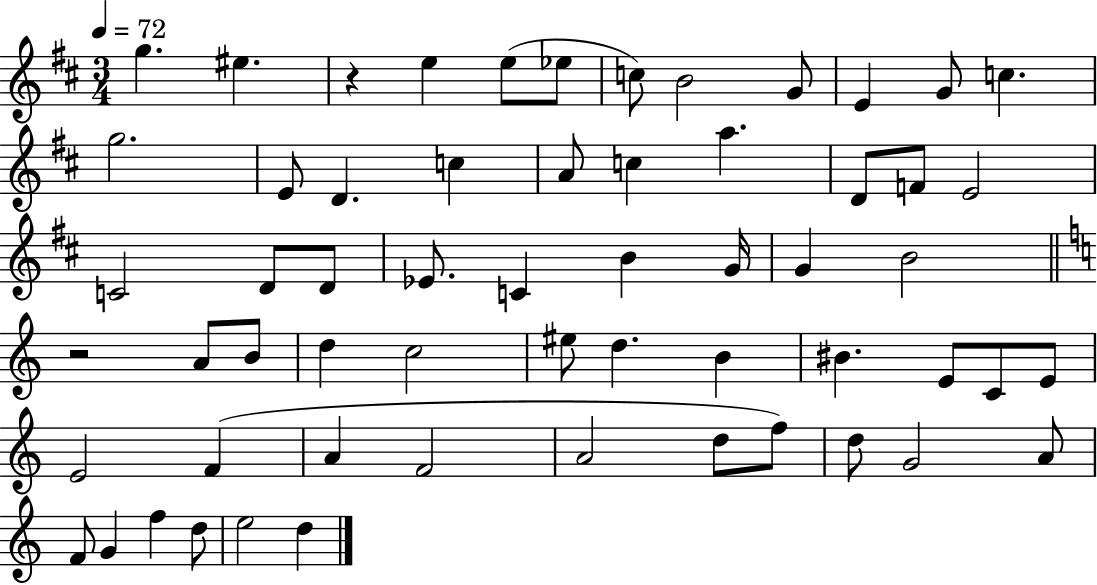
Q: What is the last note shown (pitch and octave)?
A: D5